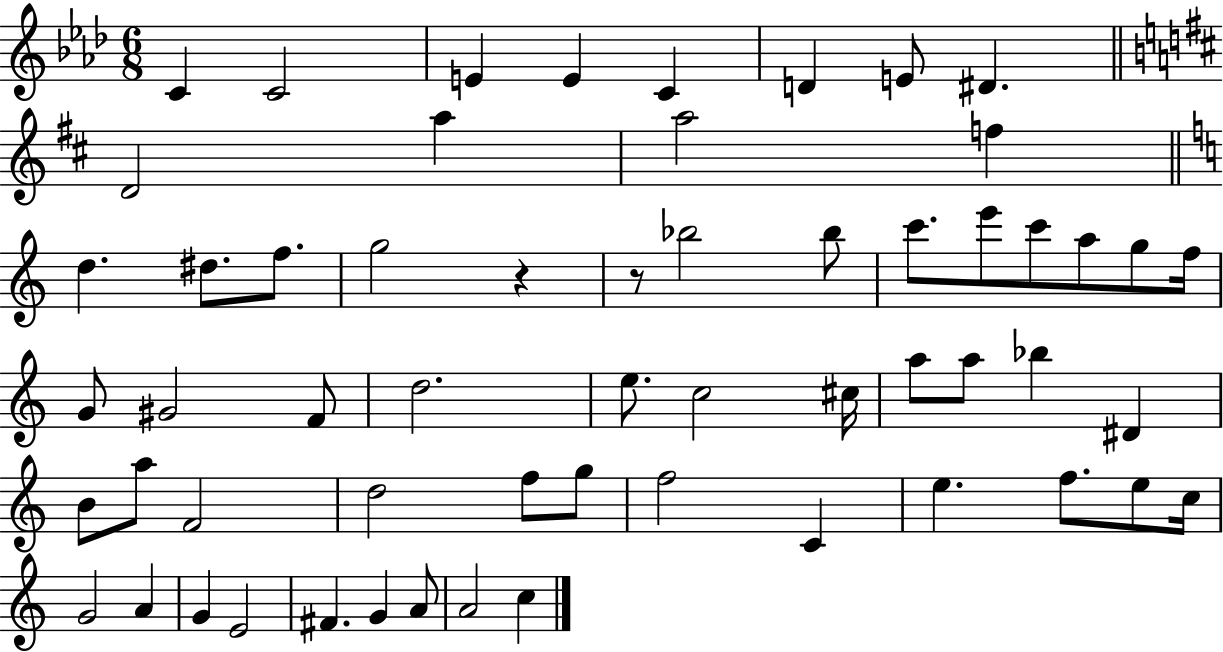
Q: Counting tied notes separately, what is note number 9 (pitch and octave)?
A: D4